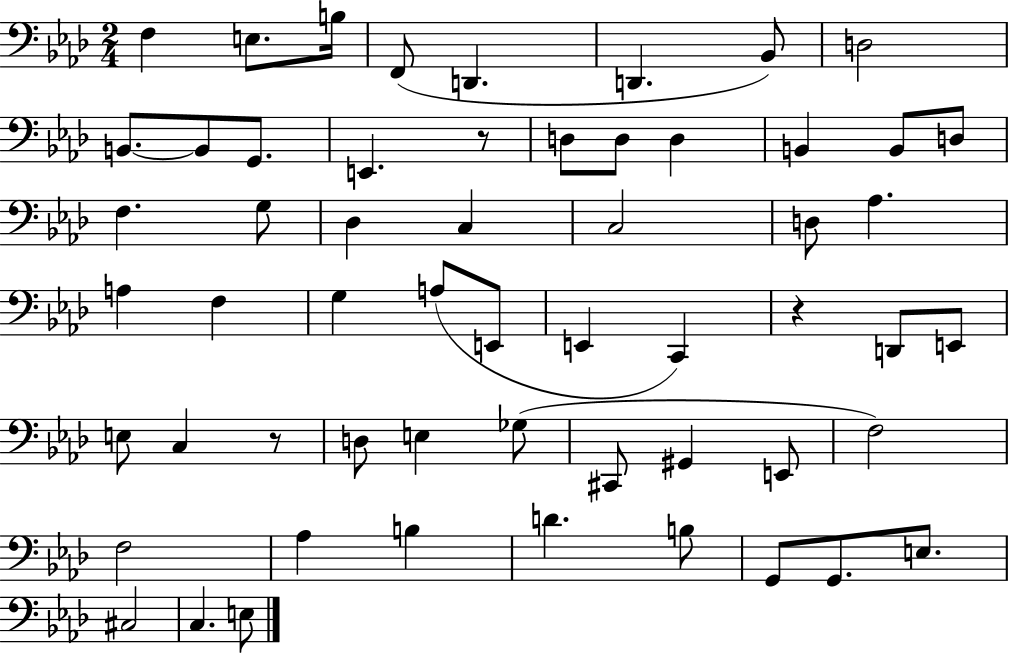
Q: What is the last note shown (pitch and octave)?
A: E3